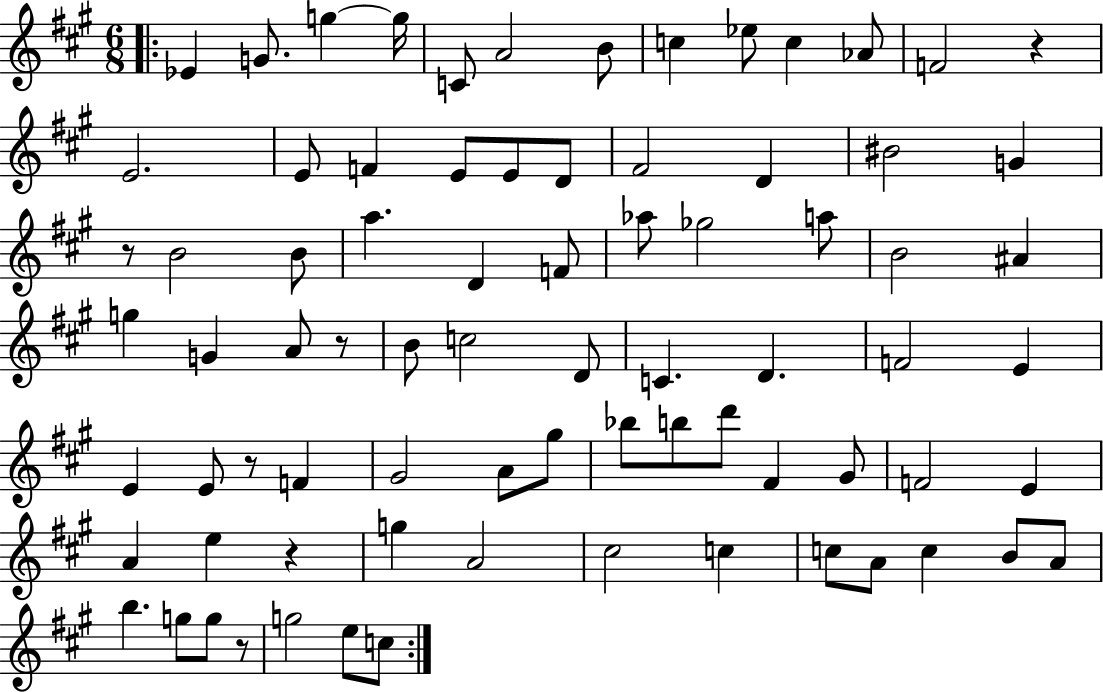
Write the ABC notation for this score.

X:1
T:
M:6/8
L:1/8
K:A
|: _E2 =G3/2 =g2- =g/2 | =C A4 B | =c2 _e =c2 _A | =F4 z2 |
E6 | E =F2 E E D | F4 D2 | ^B4 =G2 |
z B4 B | a3 D2 =F | _a _g4 =a | B4 ^A2 |
=g2 =G2 A z | B =c4 D | =C3 D3 | =F4 E2 |
E2 E z =F2 | G4 A g | _b =b d' F2 G | =F4 E2 |
A2 e2 z2 | =g2 A4 | c4 =c2 | =c A =c2 B A |
b3 =g =g z | =g4 e =c :|